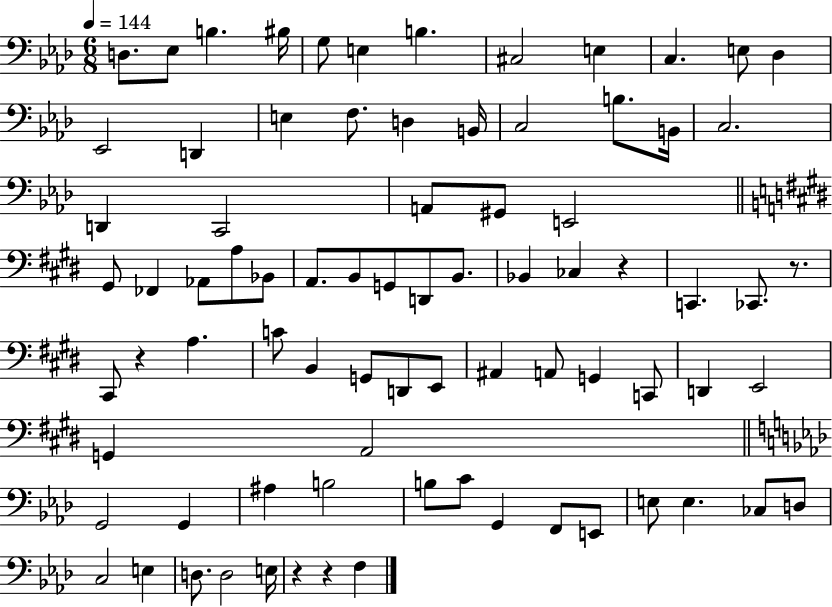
{
  \clef bass
  \numericTimeSignature
  \time 6/8
  \key aes \major
  \tempo 4 = 144
  d8. ees8 b4. bis16 | g8 e4 b4. | cis2 e4 | c4. e8 des4 | \break ees,2 d,4 | e4 f8. d4 b,16 | c2 b8. b,16 | c2. | \break d,4 c,2 | a,8 gis,8 e,2 | \bar "||" \break \key e \major gis,8 fes,4 aes,8 a8 bes,8 | a,8. b,8 g,8 d,8 b,8. | bes,4 ces4 r4 | c,4. ces,8. r8. | \break cis,8 r4 a4. | c'8 b,4 g,8 d,8 e,8 | ais,4 a,8 g,4 c,8 | d,4 e,2 | \break g,4 a,2 | \bar "||" \break \key aes \major g,2 g,4 | ais4 b2 | b8 c'8 g,4 f,8 e,8 | e8 e4. ces8 d8 | \break c2 e4 | d8. d2 e16 | r4 r4 f4 | \bar "|."
}